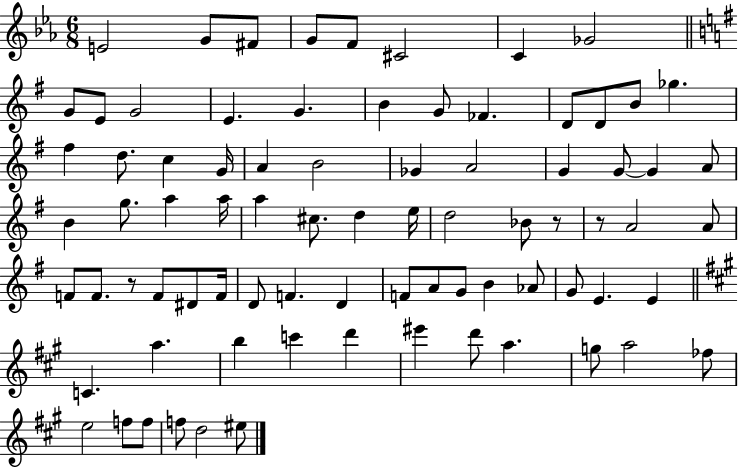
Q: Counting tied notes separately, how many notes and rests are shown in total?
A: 80